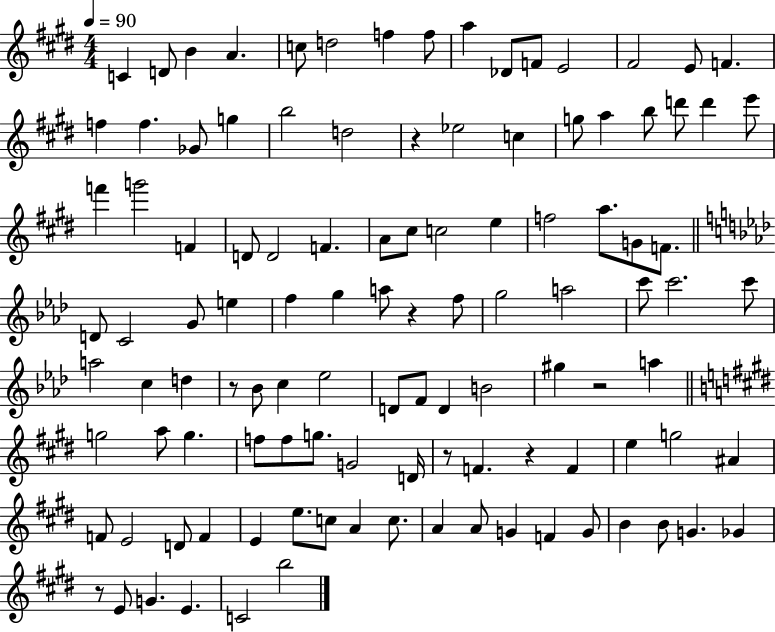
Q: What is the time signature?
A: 4/4